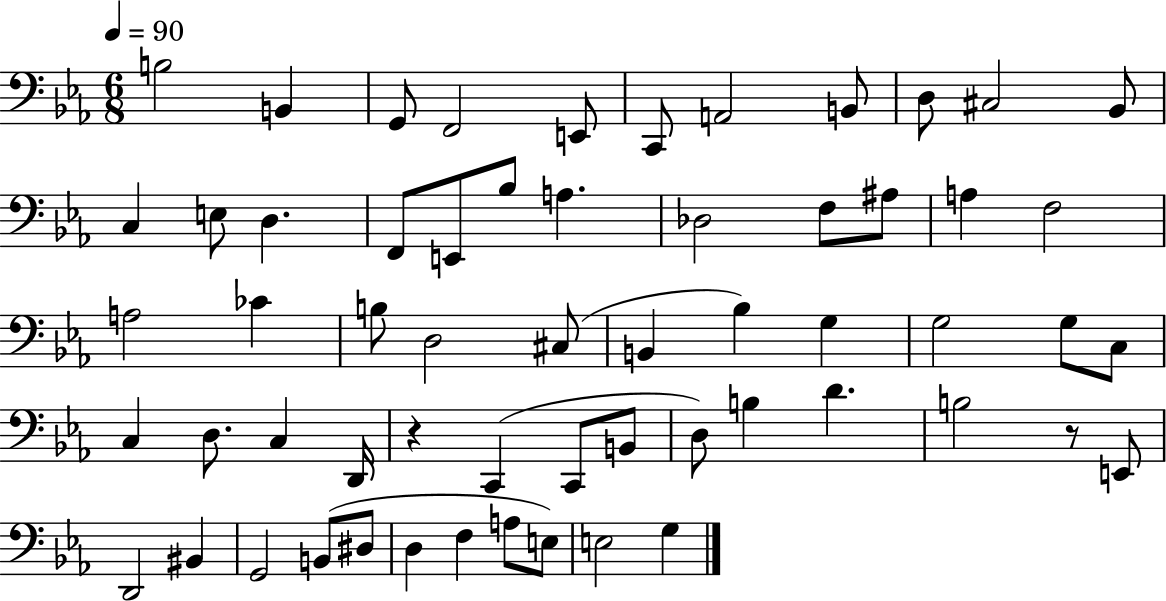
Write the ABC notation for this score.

X:1
T:
M:6/8
L:1/8
Q:1/4=90
K:Eb clef=bass
=B,4 =B,,2 | G,, F,,4 =E,, | C,, =A,,4 =B,, | D, ^C,4 B,, |
C,2 =E, D,3 | F,, =E,, B, =A,3 | _D,4 F, ^A, | =A,2 F,4 |
=A,4 _C2 | =B, D,4 (^C, | =B,,2 _B,2) G,2 | G,4 G, C, |
C,2 D,3/2 C,2 D,,/2 | z2 (C,,2 C,, =B,, | D,) =B,2 D3 | =B,4 z =E,, |
D,,4 ^B,,2 | G,,4 (=B,, ^D, | D,2 F,2 =A, =E,) | =E,4 G,2 |]